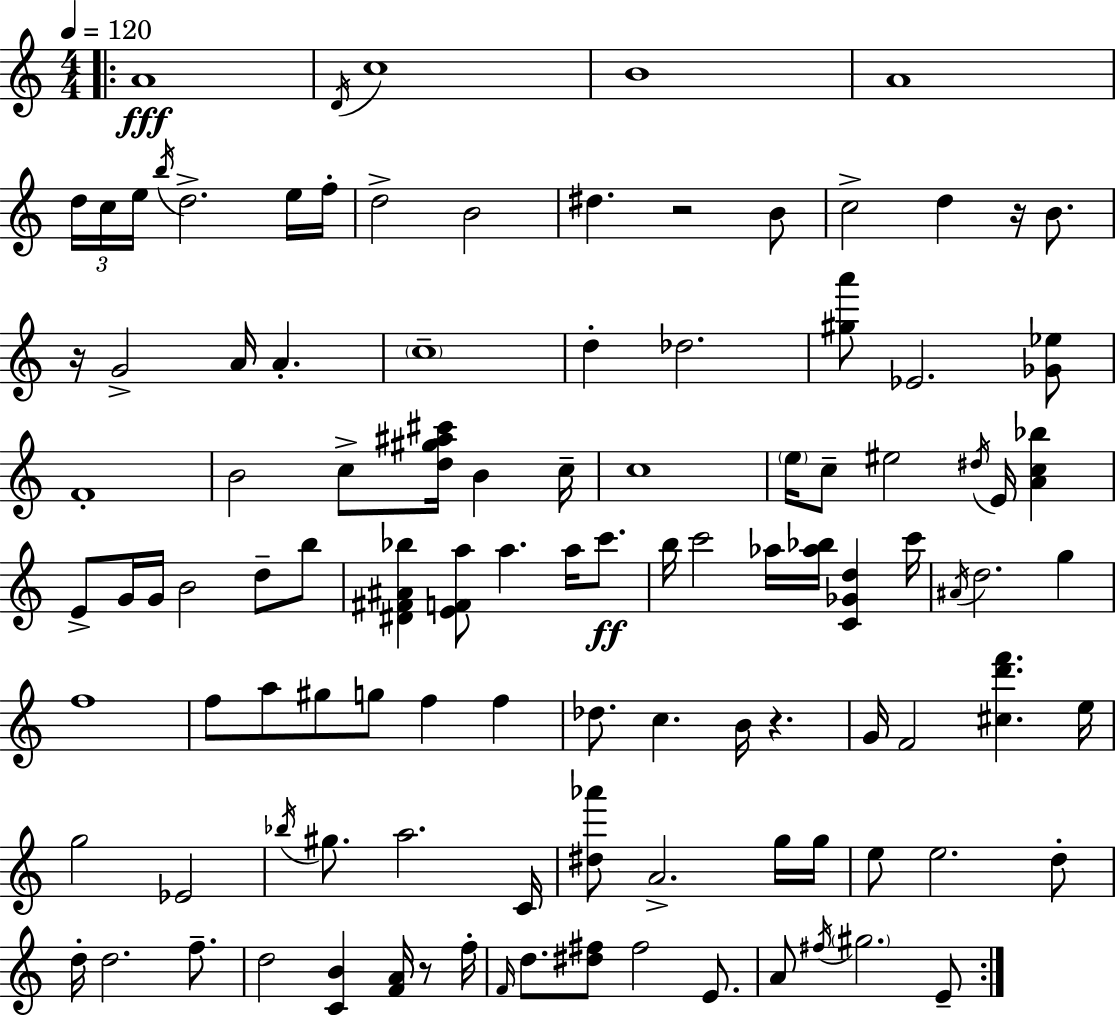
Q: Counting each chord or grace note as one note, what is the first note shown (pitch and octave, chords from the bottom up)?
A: A4